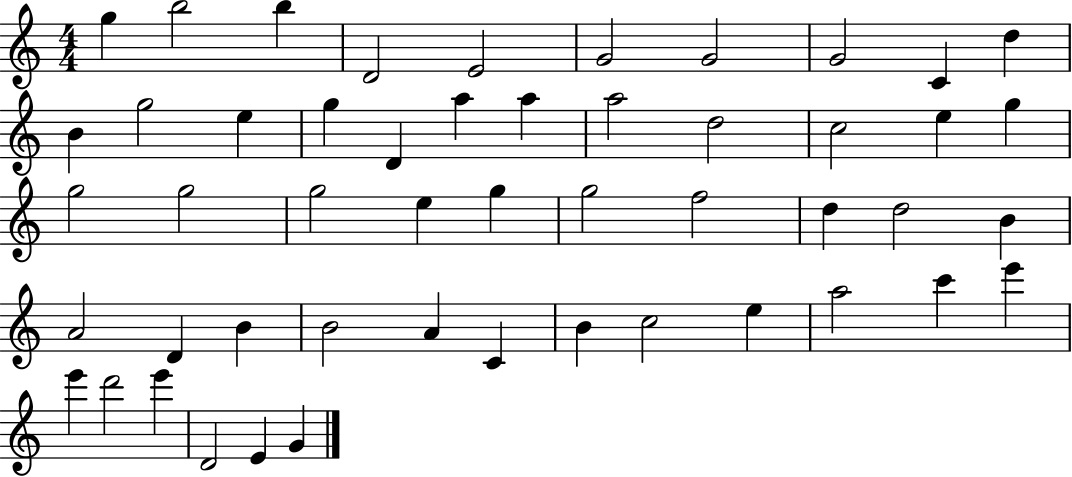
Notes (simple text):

G5/q B5/h B5/q D4/h E4/h G4/h G4/h G4/h C4/q D5/q B4/q G5/h E5/q G5/q D4/q A5/q A5/q A5/h D5/h C5/h E5/q G5/q G5/h G5/h G5/h E5/q G5/q G5/h F5/h D5/q D5/h B4/q A4/h D4/q B4/q B4/h A4/q C4/q B4/q C5/h E5/q A5/h C6/q E6/q E6/q D6/h E6/q D4/h E4/q G4/q